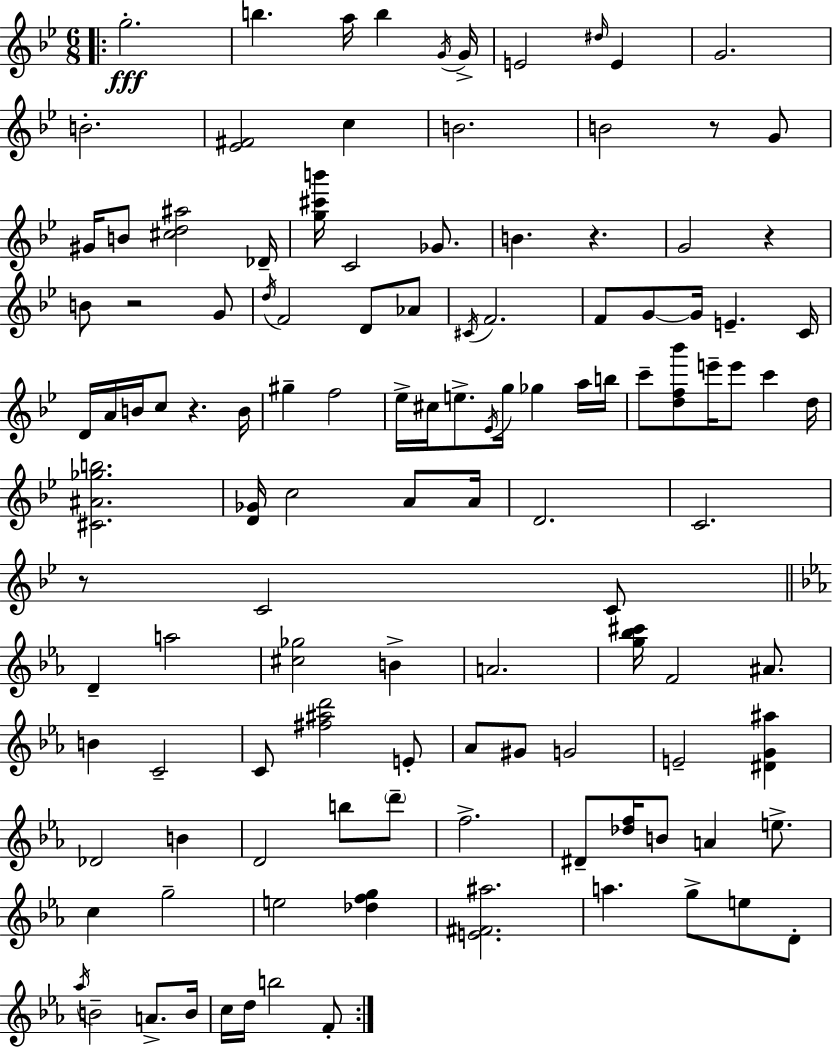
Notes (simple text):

G5/h. B5/q. A5/s B5/q {G4/s} G4/s E4/h {D#5/s} E4/q G4/h. B4/h. [Eb4,F#4]/h C5/q B4/h. B4/h R/e G4/e G#4/s B4/e [C#5,D5,A#5]/h Db4/s [G5,C#6,B6]/s C4/h Gb4/e. B4/q. R/q. G4/h R/q B4/e R/h G4/e {D5/s} F4/h D4/e Ab4/e {C#4/s} F4/h. F4/e G4/e G4/s E4/q. C4/s D4/s A4/s B4/s C5/e R/q. B4/s G#5/q F5/h Eb5/s C#5/s E5/e. {Eb4/s} G5/s Gb5/q A5/s B5/s C6/e [D5,F5,Bb6]/e E6/s E6/e C6/q D5/s [C#4,A#4,Gb5,B5]/h. [D4,Gb4]/s C5/h A4/e A4/s D4/h. C4/h. R/e C4/h C4/e D4/q A5/h [C#5,Gb5]/h B4/q A4/h. [G5,Bb5,C#6]/s F4/h A#4/e. B4/q C4/h C4/e [F#5,A#5,D6]/h E4/e Ab4/e G#4/e G4/h E4/h [D#4,G4,A#5]/q Db4/h B4/q D4/h B5/e D6/e F5/h. D#4/e [Db5,F5]/s B4/e A4/q E5/e. C5/q G5/h E5/h [Db5,F5,G5]/q [E4,F#4,A#5]/h. A5/q. G5/e E5/e D4/e {Ab5/s} B4/h A4/e. B4/s C5/s D5/s B5/h F4/e